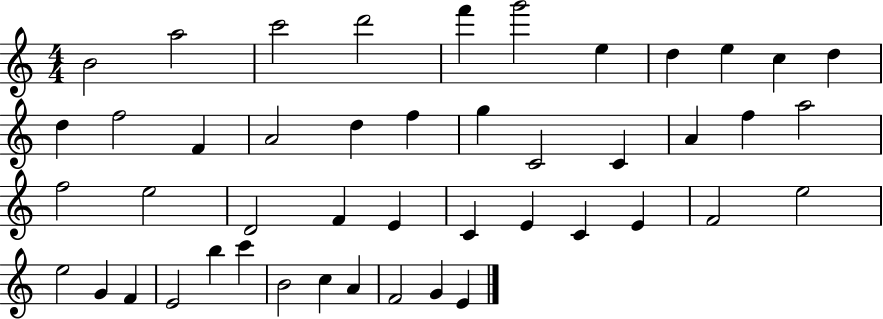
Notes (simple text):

B4/h A5/h C6/h D6/h F6/q G6/h E5/q D5/q E5/q C5/q D5/q D5/q F5/h F4/q A4/h D5/q F5/q G5/q C4/h C4/q A4/q F5/q A5/h F5/h E5/h D4/h F4/q E4/q C4/q E4/q C4/q E4/q F4/h E5/h E5/h G4/q F4/q E4/h B5/q C6/q B4/h C5/q A4/q F4/h G4/q E4/q